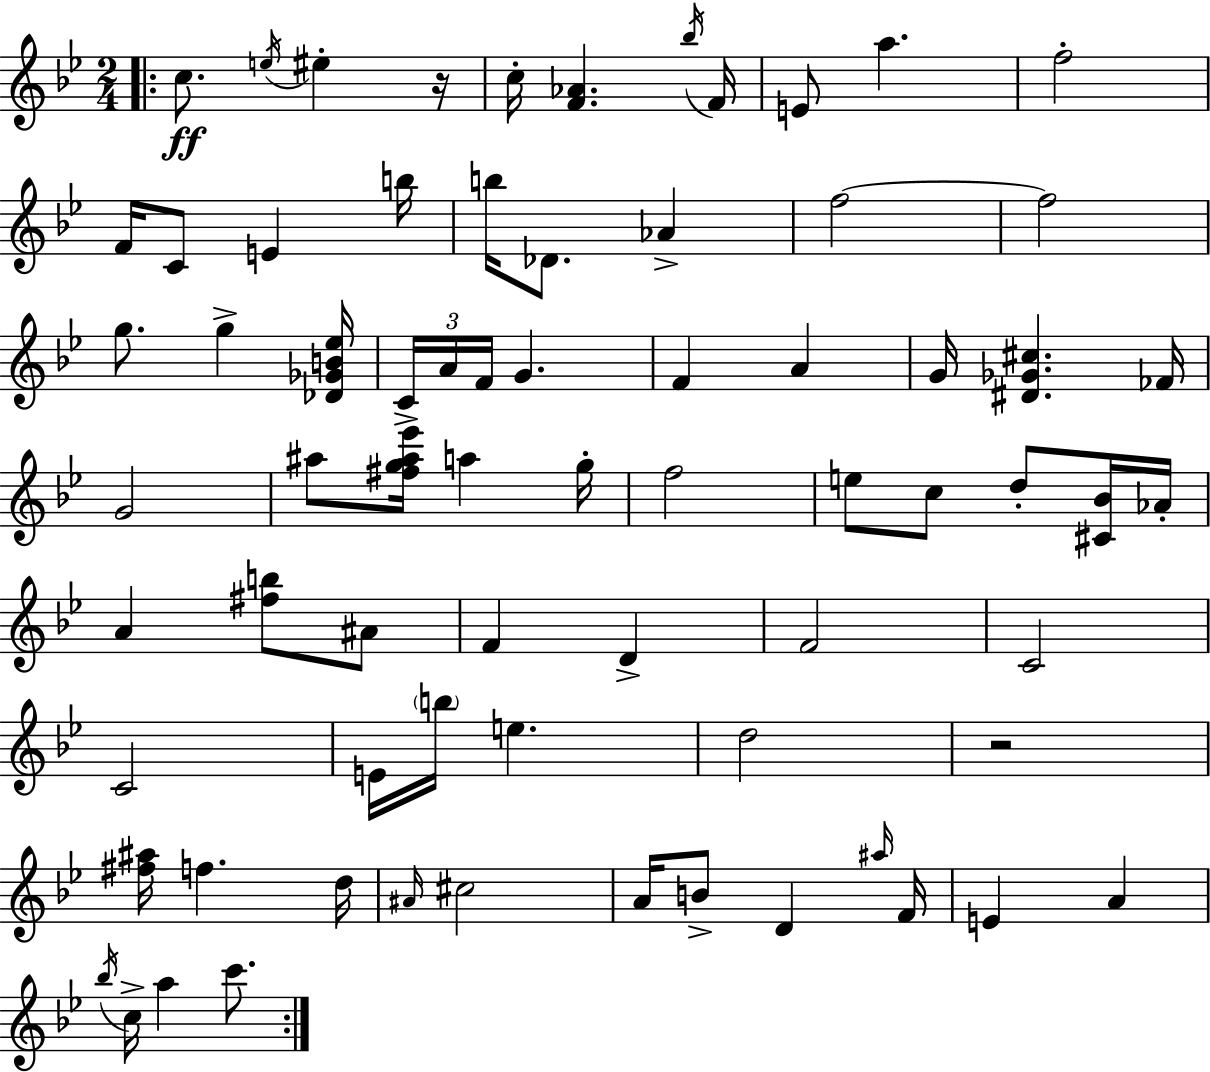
{
  \clef treble
  \numericTimeSignature
  \time 2/4
  \key bes \major
  \repeat volta 2 { \bar ".|:" c''8.\ff \acciaccatura { e''16 } eis''4-. r16 | c''16-. <f' aes'>4. \acciaccatura { bes''16 } f'16 | e'8 a''4. | f''2-. | \break f'16 c'8 e'4 b''16 | b''16 des'8. aes'4-> | f''2~ | f''2 | \break g''8. g''4-> <des' ges' b' ees''>16 | \tuplet 3/2 { c'16-> a'16 f'16 } g'4. | f'4 a'4 | g'16 <dis' ges' cis''>4. fes'16 | \break g'2 | ais''8 <fis'' g'' ais'' ees'''>16 a''4 g''16-. | f''2 | e''8 c''8 d''8-. <cis' bes'>16 aes'16-. | \break a'4 <fis'' b''>8 ais'8 | f'4 d'4-> | f'2 | c'2 | \break c'2 | e'16 \parenthesize b''16 e''4. | d''2 | r2 | \break <fis'' ais''>16 f''4. d''16 | \grace { ais'16 } cis''2 | a'16 b'8-> d'4 \grace { ais''16 } f'16 | e'4 a'4 | \break \acciaccatura { bes''16 } c''16-> a''4 c'''8. | }
}